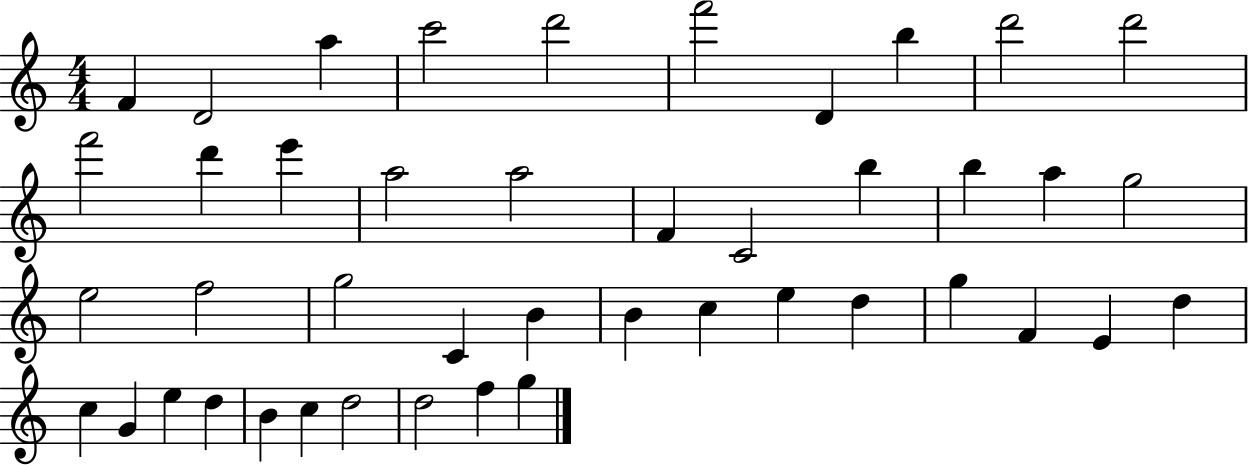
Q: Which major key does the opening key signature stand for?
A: C major